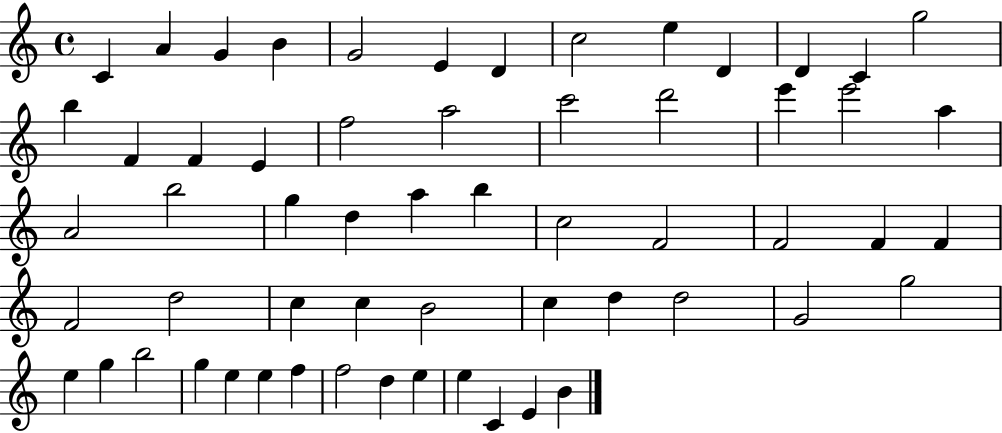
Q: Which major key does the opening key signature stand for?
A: C major